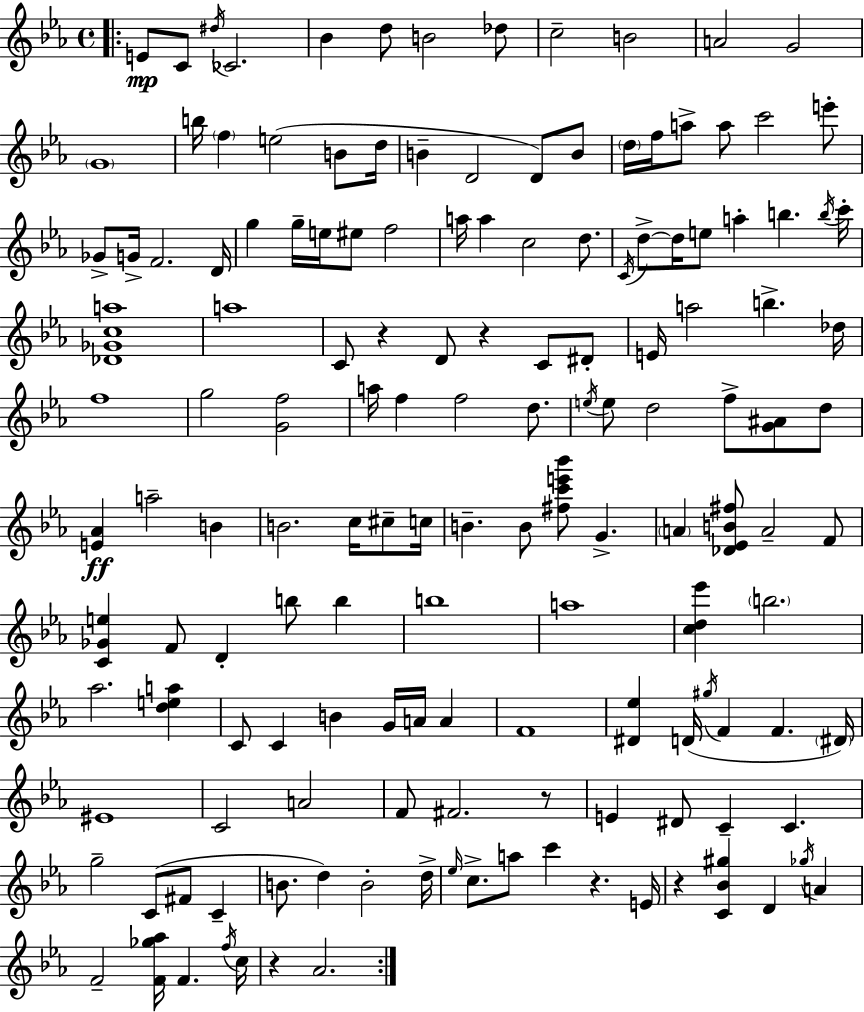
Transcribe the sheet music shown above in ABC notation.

X:1
T:
M:C
L:1/8
K:Eb
|: !mp!=E C {/^d/2} _C6 | B2 d =B4 _d | !tenuto!c4 =B4 | =A4 G4 |
G8 | =b/2 f2 (=e4 =B d/2 | !tenuto!=B2 D4 D) =B | d/2 f/2 !accent!=a =a c'4 .=e' |
!accent!_G !accent!=G/2 F6 D/2 | g2 !tenuto!g/2 =e/2 ^e f4 | =a/2 =a2 c4 d3/2 | {/C/2} !accent!d- d/2 =e .=a2 =b3 {/=b/2} .c'/2 |
[_D_Gc=a]8 | =a8 | C z2 D z2 C .^D | =E/2 =a4 !accent!=b3 _d/2 |
f8 | g4 [Gf]4 | =a/2 f2 f4 d3/2 | {/=e/2} =e d4 !accent!f [G^A] d |
!ff![=EA]2 !tenuto!=a4 =B2 | =B6 c/2 !tenuto!^c =c/2 | !tenuto!=B3 =B [^fc'=e'_b'] !accent!G3 | =A2 [_DE=B^f] !tenuto!=A4 =F |
[C_G=e]2 F .D2 =b =b2 | =b8 | =a8 | [cde']2 =b6 |
a6 [d=e=a]2 | C C2 =B2 G/2 =A/2 =A2 | F8 | [^De]2 (=D/2 {/^g/2} F2 F3 ^D/2) |
^E8 | C4 =A4 | F ^F6 z | =E2 ^D !tenuto!C2 C3 |
!tenuto!g4 (C ^F !tenuto!C2 | =B3/2 d2) .=B4 !accent!d/2 | {e/2} !accent!c3/2 =a c'2 z3 =E/2 | z2 [CB^g]2 D2 {/_g/2} =A2 |
!tenuto!F4 [F_ga]/2 F3 {/f/2} c/2 | z2 A6 :|